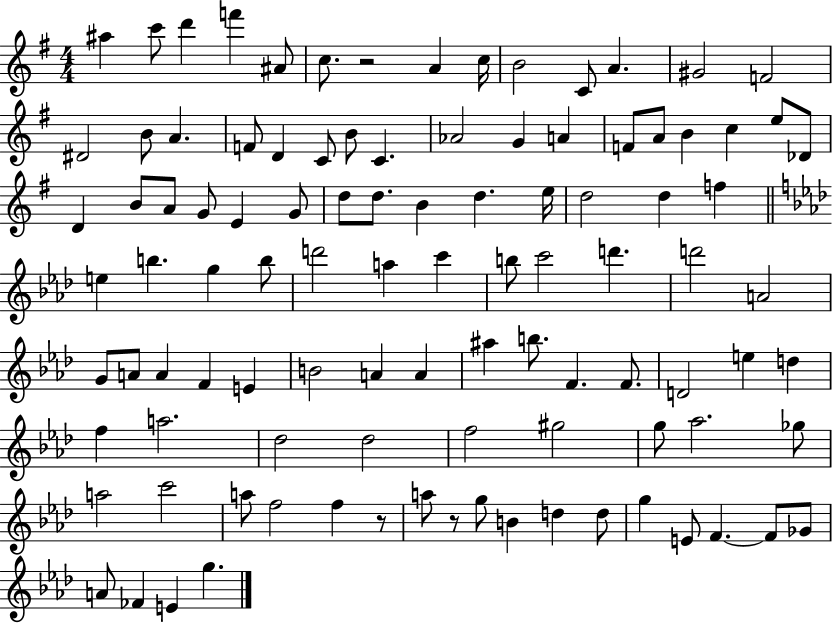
A#5/q C6/e D6/q F6/q A#4/e C5/e. R/h A4/q C5/s B4/h C4/e A4/q. G#4/h F4/h D#4/h B4/e A4/q. F4/e D4/q C4/e B4/e C4/q. Ab4/h G4/q A4/q F4/e A4/e B4/q C5/q E5/e Db4/e D4/q B4/e A4/e G4/e E4/q G4/e D5/e D5/e. B4/q D5/q. E5/s D5/h D5/q F5/q E5/q B5/q. G5/q B5/e D6/h A5/q C6/q B5/e C6/h D6/q. D6/h A4/h G4/e A4/e A4/q F4/q E4/q B4/h A4/q A4/q A#5/q B5/e. F4/q. F4/e. D4/h E5/q D5/q F5/q A5/h. Db5/h Db5/h F5/h G#5/h G5/e Ab5/h. Gb5/e A5/h C6/h A5/e F5/h F5/q R/e A5/e R/e G5/e B4/q D5/q D5/e G5/q E4/e F4/q. F4/e Gb4/e A4/e Fb4/q E4/q G5/q.